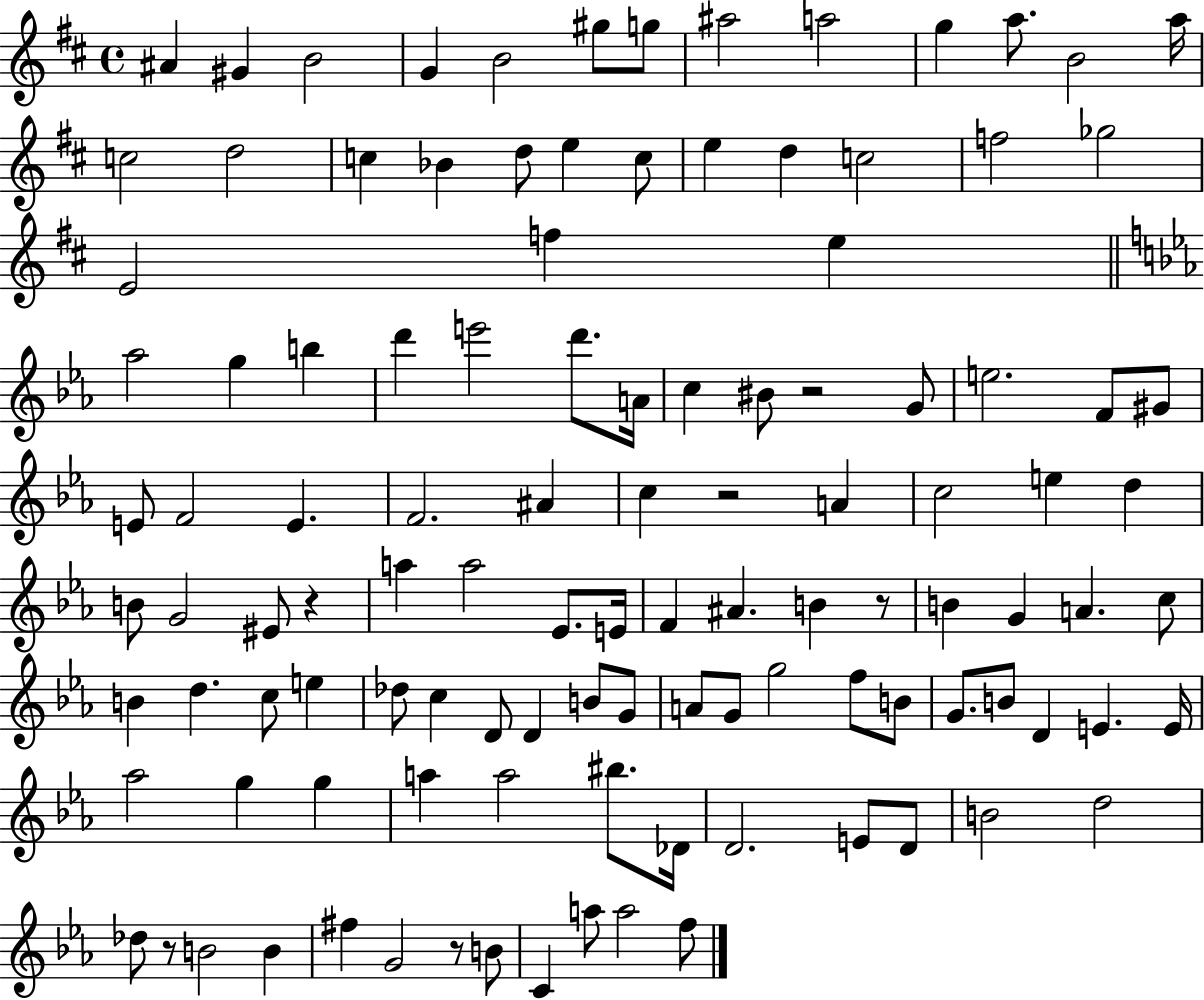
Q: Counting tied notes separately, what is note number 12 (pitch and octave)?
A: B4